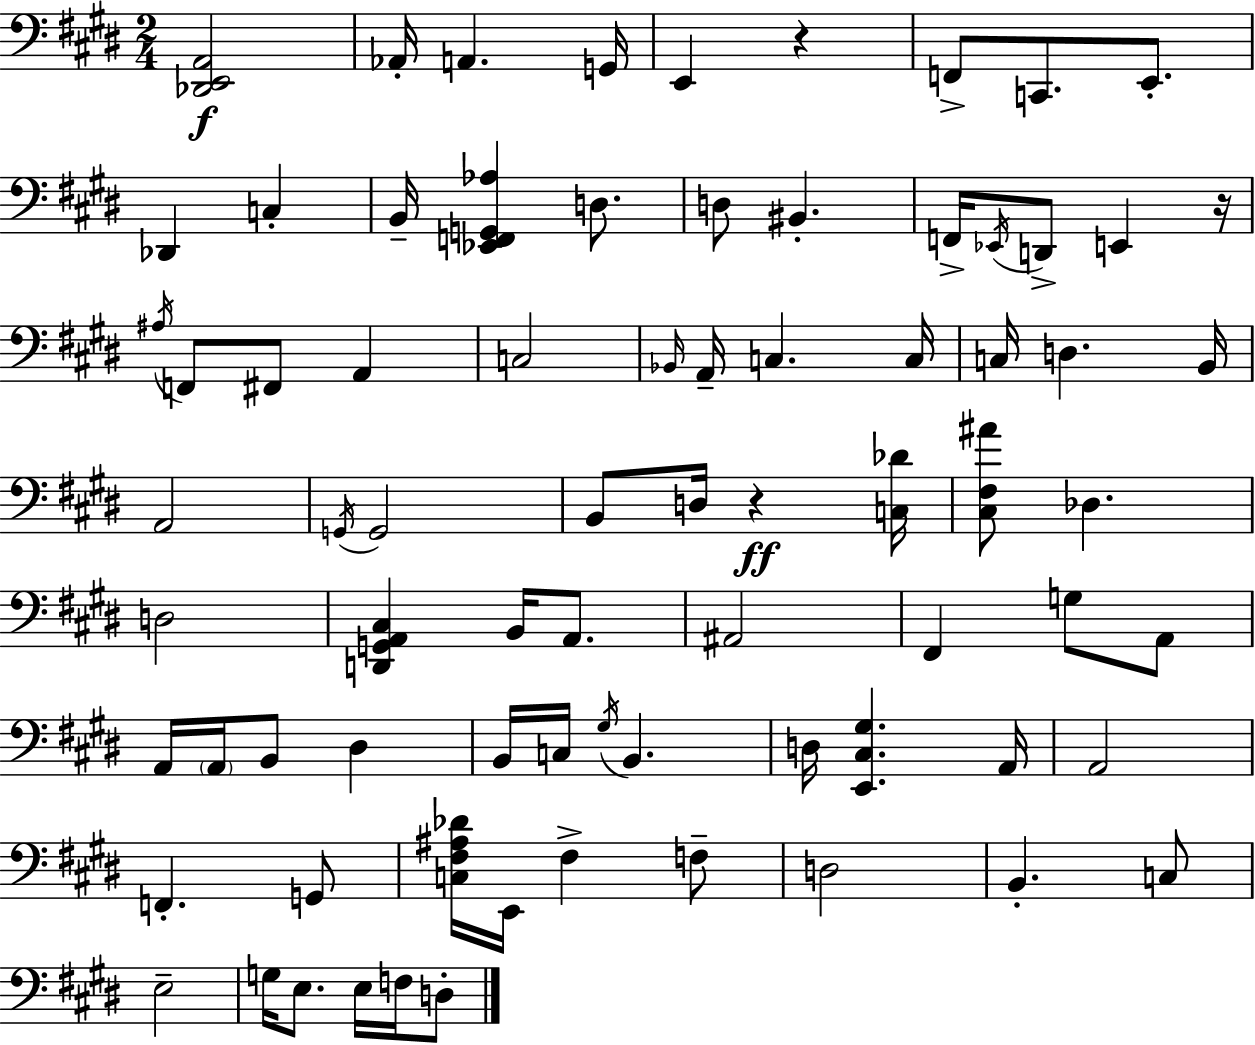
[Db2,E2,A2]/h Ab2/s A2/q. G2/s E2/q R/q F2/e C2/e. E2/e. Db2/q C3/q B2/s [Eb2,F2,G2,Ab3]/q D3/e. D3/e B#2/q. F2/s {Eb2/s} D2/e E2/q R/s {A#3/s} F2/e F#2/e A2/q C3/h {Bb2/s} A2/s C3/q. C3/s C3/s D3/q. B2/s A2/h {G2/s} G2/h B2/e D3/s R/q [C3,Db4]/s [C#3,F#3,A#4]/e Db3/q. D3/h [D2,G2,A2,C#3]/q B2/s A2/e. A#2/h F#2/q G3/e A2/e A2/s A2/s B2/e D#3/q B2/s C3/s {G#3/s} B2/q. D3/s [E2,C#3,G#3]/q. A2/s A2/h F2/q. G2/e [C3,F#3,A#3,Db4]/s E2/s F#3/q F3/e D3/h B2/q. C3/e E3/h G3/s E3/e. E3/s F3/s D3/e